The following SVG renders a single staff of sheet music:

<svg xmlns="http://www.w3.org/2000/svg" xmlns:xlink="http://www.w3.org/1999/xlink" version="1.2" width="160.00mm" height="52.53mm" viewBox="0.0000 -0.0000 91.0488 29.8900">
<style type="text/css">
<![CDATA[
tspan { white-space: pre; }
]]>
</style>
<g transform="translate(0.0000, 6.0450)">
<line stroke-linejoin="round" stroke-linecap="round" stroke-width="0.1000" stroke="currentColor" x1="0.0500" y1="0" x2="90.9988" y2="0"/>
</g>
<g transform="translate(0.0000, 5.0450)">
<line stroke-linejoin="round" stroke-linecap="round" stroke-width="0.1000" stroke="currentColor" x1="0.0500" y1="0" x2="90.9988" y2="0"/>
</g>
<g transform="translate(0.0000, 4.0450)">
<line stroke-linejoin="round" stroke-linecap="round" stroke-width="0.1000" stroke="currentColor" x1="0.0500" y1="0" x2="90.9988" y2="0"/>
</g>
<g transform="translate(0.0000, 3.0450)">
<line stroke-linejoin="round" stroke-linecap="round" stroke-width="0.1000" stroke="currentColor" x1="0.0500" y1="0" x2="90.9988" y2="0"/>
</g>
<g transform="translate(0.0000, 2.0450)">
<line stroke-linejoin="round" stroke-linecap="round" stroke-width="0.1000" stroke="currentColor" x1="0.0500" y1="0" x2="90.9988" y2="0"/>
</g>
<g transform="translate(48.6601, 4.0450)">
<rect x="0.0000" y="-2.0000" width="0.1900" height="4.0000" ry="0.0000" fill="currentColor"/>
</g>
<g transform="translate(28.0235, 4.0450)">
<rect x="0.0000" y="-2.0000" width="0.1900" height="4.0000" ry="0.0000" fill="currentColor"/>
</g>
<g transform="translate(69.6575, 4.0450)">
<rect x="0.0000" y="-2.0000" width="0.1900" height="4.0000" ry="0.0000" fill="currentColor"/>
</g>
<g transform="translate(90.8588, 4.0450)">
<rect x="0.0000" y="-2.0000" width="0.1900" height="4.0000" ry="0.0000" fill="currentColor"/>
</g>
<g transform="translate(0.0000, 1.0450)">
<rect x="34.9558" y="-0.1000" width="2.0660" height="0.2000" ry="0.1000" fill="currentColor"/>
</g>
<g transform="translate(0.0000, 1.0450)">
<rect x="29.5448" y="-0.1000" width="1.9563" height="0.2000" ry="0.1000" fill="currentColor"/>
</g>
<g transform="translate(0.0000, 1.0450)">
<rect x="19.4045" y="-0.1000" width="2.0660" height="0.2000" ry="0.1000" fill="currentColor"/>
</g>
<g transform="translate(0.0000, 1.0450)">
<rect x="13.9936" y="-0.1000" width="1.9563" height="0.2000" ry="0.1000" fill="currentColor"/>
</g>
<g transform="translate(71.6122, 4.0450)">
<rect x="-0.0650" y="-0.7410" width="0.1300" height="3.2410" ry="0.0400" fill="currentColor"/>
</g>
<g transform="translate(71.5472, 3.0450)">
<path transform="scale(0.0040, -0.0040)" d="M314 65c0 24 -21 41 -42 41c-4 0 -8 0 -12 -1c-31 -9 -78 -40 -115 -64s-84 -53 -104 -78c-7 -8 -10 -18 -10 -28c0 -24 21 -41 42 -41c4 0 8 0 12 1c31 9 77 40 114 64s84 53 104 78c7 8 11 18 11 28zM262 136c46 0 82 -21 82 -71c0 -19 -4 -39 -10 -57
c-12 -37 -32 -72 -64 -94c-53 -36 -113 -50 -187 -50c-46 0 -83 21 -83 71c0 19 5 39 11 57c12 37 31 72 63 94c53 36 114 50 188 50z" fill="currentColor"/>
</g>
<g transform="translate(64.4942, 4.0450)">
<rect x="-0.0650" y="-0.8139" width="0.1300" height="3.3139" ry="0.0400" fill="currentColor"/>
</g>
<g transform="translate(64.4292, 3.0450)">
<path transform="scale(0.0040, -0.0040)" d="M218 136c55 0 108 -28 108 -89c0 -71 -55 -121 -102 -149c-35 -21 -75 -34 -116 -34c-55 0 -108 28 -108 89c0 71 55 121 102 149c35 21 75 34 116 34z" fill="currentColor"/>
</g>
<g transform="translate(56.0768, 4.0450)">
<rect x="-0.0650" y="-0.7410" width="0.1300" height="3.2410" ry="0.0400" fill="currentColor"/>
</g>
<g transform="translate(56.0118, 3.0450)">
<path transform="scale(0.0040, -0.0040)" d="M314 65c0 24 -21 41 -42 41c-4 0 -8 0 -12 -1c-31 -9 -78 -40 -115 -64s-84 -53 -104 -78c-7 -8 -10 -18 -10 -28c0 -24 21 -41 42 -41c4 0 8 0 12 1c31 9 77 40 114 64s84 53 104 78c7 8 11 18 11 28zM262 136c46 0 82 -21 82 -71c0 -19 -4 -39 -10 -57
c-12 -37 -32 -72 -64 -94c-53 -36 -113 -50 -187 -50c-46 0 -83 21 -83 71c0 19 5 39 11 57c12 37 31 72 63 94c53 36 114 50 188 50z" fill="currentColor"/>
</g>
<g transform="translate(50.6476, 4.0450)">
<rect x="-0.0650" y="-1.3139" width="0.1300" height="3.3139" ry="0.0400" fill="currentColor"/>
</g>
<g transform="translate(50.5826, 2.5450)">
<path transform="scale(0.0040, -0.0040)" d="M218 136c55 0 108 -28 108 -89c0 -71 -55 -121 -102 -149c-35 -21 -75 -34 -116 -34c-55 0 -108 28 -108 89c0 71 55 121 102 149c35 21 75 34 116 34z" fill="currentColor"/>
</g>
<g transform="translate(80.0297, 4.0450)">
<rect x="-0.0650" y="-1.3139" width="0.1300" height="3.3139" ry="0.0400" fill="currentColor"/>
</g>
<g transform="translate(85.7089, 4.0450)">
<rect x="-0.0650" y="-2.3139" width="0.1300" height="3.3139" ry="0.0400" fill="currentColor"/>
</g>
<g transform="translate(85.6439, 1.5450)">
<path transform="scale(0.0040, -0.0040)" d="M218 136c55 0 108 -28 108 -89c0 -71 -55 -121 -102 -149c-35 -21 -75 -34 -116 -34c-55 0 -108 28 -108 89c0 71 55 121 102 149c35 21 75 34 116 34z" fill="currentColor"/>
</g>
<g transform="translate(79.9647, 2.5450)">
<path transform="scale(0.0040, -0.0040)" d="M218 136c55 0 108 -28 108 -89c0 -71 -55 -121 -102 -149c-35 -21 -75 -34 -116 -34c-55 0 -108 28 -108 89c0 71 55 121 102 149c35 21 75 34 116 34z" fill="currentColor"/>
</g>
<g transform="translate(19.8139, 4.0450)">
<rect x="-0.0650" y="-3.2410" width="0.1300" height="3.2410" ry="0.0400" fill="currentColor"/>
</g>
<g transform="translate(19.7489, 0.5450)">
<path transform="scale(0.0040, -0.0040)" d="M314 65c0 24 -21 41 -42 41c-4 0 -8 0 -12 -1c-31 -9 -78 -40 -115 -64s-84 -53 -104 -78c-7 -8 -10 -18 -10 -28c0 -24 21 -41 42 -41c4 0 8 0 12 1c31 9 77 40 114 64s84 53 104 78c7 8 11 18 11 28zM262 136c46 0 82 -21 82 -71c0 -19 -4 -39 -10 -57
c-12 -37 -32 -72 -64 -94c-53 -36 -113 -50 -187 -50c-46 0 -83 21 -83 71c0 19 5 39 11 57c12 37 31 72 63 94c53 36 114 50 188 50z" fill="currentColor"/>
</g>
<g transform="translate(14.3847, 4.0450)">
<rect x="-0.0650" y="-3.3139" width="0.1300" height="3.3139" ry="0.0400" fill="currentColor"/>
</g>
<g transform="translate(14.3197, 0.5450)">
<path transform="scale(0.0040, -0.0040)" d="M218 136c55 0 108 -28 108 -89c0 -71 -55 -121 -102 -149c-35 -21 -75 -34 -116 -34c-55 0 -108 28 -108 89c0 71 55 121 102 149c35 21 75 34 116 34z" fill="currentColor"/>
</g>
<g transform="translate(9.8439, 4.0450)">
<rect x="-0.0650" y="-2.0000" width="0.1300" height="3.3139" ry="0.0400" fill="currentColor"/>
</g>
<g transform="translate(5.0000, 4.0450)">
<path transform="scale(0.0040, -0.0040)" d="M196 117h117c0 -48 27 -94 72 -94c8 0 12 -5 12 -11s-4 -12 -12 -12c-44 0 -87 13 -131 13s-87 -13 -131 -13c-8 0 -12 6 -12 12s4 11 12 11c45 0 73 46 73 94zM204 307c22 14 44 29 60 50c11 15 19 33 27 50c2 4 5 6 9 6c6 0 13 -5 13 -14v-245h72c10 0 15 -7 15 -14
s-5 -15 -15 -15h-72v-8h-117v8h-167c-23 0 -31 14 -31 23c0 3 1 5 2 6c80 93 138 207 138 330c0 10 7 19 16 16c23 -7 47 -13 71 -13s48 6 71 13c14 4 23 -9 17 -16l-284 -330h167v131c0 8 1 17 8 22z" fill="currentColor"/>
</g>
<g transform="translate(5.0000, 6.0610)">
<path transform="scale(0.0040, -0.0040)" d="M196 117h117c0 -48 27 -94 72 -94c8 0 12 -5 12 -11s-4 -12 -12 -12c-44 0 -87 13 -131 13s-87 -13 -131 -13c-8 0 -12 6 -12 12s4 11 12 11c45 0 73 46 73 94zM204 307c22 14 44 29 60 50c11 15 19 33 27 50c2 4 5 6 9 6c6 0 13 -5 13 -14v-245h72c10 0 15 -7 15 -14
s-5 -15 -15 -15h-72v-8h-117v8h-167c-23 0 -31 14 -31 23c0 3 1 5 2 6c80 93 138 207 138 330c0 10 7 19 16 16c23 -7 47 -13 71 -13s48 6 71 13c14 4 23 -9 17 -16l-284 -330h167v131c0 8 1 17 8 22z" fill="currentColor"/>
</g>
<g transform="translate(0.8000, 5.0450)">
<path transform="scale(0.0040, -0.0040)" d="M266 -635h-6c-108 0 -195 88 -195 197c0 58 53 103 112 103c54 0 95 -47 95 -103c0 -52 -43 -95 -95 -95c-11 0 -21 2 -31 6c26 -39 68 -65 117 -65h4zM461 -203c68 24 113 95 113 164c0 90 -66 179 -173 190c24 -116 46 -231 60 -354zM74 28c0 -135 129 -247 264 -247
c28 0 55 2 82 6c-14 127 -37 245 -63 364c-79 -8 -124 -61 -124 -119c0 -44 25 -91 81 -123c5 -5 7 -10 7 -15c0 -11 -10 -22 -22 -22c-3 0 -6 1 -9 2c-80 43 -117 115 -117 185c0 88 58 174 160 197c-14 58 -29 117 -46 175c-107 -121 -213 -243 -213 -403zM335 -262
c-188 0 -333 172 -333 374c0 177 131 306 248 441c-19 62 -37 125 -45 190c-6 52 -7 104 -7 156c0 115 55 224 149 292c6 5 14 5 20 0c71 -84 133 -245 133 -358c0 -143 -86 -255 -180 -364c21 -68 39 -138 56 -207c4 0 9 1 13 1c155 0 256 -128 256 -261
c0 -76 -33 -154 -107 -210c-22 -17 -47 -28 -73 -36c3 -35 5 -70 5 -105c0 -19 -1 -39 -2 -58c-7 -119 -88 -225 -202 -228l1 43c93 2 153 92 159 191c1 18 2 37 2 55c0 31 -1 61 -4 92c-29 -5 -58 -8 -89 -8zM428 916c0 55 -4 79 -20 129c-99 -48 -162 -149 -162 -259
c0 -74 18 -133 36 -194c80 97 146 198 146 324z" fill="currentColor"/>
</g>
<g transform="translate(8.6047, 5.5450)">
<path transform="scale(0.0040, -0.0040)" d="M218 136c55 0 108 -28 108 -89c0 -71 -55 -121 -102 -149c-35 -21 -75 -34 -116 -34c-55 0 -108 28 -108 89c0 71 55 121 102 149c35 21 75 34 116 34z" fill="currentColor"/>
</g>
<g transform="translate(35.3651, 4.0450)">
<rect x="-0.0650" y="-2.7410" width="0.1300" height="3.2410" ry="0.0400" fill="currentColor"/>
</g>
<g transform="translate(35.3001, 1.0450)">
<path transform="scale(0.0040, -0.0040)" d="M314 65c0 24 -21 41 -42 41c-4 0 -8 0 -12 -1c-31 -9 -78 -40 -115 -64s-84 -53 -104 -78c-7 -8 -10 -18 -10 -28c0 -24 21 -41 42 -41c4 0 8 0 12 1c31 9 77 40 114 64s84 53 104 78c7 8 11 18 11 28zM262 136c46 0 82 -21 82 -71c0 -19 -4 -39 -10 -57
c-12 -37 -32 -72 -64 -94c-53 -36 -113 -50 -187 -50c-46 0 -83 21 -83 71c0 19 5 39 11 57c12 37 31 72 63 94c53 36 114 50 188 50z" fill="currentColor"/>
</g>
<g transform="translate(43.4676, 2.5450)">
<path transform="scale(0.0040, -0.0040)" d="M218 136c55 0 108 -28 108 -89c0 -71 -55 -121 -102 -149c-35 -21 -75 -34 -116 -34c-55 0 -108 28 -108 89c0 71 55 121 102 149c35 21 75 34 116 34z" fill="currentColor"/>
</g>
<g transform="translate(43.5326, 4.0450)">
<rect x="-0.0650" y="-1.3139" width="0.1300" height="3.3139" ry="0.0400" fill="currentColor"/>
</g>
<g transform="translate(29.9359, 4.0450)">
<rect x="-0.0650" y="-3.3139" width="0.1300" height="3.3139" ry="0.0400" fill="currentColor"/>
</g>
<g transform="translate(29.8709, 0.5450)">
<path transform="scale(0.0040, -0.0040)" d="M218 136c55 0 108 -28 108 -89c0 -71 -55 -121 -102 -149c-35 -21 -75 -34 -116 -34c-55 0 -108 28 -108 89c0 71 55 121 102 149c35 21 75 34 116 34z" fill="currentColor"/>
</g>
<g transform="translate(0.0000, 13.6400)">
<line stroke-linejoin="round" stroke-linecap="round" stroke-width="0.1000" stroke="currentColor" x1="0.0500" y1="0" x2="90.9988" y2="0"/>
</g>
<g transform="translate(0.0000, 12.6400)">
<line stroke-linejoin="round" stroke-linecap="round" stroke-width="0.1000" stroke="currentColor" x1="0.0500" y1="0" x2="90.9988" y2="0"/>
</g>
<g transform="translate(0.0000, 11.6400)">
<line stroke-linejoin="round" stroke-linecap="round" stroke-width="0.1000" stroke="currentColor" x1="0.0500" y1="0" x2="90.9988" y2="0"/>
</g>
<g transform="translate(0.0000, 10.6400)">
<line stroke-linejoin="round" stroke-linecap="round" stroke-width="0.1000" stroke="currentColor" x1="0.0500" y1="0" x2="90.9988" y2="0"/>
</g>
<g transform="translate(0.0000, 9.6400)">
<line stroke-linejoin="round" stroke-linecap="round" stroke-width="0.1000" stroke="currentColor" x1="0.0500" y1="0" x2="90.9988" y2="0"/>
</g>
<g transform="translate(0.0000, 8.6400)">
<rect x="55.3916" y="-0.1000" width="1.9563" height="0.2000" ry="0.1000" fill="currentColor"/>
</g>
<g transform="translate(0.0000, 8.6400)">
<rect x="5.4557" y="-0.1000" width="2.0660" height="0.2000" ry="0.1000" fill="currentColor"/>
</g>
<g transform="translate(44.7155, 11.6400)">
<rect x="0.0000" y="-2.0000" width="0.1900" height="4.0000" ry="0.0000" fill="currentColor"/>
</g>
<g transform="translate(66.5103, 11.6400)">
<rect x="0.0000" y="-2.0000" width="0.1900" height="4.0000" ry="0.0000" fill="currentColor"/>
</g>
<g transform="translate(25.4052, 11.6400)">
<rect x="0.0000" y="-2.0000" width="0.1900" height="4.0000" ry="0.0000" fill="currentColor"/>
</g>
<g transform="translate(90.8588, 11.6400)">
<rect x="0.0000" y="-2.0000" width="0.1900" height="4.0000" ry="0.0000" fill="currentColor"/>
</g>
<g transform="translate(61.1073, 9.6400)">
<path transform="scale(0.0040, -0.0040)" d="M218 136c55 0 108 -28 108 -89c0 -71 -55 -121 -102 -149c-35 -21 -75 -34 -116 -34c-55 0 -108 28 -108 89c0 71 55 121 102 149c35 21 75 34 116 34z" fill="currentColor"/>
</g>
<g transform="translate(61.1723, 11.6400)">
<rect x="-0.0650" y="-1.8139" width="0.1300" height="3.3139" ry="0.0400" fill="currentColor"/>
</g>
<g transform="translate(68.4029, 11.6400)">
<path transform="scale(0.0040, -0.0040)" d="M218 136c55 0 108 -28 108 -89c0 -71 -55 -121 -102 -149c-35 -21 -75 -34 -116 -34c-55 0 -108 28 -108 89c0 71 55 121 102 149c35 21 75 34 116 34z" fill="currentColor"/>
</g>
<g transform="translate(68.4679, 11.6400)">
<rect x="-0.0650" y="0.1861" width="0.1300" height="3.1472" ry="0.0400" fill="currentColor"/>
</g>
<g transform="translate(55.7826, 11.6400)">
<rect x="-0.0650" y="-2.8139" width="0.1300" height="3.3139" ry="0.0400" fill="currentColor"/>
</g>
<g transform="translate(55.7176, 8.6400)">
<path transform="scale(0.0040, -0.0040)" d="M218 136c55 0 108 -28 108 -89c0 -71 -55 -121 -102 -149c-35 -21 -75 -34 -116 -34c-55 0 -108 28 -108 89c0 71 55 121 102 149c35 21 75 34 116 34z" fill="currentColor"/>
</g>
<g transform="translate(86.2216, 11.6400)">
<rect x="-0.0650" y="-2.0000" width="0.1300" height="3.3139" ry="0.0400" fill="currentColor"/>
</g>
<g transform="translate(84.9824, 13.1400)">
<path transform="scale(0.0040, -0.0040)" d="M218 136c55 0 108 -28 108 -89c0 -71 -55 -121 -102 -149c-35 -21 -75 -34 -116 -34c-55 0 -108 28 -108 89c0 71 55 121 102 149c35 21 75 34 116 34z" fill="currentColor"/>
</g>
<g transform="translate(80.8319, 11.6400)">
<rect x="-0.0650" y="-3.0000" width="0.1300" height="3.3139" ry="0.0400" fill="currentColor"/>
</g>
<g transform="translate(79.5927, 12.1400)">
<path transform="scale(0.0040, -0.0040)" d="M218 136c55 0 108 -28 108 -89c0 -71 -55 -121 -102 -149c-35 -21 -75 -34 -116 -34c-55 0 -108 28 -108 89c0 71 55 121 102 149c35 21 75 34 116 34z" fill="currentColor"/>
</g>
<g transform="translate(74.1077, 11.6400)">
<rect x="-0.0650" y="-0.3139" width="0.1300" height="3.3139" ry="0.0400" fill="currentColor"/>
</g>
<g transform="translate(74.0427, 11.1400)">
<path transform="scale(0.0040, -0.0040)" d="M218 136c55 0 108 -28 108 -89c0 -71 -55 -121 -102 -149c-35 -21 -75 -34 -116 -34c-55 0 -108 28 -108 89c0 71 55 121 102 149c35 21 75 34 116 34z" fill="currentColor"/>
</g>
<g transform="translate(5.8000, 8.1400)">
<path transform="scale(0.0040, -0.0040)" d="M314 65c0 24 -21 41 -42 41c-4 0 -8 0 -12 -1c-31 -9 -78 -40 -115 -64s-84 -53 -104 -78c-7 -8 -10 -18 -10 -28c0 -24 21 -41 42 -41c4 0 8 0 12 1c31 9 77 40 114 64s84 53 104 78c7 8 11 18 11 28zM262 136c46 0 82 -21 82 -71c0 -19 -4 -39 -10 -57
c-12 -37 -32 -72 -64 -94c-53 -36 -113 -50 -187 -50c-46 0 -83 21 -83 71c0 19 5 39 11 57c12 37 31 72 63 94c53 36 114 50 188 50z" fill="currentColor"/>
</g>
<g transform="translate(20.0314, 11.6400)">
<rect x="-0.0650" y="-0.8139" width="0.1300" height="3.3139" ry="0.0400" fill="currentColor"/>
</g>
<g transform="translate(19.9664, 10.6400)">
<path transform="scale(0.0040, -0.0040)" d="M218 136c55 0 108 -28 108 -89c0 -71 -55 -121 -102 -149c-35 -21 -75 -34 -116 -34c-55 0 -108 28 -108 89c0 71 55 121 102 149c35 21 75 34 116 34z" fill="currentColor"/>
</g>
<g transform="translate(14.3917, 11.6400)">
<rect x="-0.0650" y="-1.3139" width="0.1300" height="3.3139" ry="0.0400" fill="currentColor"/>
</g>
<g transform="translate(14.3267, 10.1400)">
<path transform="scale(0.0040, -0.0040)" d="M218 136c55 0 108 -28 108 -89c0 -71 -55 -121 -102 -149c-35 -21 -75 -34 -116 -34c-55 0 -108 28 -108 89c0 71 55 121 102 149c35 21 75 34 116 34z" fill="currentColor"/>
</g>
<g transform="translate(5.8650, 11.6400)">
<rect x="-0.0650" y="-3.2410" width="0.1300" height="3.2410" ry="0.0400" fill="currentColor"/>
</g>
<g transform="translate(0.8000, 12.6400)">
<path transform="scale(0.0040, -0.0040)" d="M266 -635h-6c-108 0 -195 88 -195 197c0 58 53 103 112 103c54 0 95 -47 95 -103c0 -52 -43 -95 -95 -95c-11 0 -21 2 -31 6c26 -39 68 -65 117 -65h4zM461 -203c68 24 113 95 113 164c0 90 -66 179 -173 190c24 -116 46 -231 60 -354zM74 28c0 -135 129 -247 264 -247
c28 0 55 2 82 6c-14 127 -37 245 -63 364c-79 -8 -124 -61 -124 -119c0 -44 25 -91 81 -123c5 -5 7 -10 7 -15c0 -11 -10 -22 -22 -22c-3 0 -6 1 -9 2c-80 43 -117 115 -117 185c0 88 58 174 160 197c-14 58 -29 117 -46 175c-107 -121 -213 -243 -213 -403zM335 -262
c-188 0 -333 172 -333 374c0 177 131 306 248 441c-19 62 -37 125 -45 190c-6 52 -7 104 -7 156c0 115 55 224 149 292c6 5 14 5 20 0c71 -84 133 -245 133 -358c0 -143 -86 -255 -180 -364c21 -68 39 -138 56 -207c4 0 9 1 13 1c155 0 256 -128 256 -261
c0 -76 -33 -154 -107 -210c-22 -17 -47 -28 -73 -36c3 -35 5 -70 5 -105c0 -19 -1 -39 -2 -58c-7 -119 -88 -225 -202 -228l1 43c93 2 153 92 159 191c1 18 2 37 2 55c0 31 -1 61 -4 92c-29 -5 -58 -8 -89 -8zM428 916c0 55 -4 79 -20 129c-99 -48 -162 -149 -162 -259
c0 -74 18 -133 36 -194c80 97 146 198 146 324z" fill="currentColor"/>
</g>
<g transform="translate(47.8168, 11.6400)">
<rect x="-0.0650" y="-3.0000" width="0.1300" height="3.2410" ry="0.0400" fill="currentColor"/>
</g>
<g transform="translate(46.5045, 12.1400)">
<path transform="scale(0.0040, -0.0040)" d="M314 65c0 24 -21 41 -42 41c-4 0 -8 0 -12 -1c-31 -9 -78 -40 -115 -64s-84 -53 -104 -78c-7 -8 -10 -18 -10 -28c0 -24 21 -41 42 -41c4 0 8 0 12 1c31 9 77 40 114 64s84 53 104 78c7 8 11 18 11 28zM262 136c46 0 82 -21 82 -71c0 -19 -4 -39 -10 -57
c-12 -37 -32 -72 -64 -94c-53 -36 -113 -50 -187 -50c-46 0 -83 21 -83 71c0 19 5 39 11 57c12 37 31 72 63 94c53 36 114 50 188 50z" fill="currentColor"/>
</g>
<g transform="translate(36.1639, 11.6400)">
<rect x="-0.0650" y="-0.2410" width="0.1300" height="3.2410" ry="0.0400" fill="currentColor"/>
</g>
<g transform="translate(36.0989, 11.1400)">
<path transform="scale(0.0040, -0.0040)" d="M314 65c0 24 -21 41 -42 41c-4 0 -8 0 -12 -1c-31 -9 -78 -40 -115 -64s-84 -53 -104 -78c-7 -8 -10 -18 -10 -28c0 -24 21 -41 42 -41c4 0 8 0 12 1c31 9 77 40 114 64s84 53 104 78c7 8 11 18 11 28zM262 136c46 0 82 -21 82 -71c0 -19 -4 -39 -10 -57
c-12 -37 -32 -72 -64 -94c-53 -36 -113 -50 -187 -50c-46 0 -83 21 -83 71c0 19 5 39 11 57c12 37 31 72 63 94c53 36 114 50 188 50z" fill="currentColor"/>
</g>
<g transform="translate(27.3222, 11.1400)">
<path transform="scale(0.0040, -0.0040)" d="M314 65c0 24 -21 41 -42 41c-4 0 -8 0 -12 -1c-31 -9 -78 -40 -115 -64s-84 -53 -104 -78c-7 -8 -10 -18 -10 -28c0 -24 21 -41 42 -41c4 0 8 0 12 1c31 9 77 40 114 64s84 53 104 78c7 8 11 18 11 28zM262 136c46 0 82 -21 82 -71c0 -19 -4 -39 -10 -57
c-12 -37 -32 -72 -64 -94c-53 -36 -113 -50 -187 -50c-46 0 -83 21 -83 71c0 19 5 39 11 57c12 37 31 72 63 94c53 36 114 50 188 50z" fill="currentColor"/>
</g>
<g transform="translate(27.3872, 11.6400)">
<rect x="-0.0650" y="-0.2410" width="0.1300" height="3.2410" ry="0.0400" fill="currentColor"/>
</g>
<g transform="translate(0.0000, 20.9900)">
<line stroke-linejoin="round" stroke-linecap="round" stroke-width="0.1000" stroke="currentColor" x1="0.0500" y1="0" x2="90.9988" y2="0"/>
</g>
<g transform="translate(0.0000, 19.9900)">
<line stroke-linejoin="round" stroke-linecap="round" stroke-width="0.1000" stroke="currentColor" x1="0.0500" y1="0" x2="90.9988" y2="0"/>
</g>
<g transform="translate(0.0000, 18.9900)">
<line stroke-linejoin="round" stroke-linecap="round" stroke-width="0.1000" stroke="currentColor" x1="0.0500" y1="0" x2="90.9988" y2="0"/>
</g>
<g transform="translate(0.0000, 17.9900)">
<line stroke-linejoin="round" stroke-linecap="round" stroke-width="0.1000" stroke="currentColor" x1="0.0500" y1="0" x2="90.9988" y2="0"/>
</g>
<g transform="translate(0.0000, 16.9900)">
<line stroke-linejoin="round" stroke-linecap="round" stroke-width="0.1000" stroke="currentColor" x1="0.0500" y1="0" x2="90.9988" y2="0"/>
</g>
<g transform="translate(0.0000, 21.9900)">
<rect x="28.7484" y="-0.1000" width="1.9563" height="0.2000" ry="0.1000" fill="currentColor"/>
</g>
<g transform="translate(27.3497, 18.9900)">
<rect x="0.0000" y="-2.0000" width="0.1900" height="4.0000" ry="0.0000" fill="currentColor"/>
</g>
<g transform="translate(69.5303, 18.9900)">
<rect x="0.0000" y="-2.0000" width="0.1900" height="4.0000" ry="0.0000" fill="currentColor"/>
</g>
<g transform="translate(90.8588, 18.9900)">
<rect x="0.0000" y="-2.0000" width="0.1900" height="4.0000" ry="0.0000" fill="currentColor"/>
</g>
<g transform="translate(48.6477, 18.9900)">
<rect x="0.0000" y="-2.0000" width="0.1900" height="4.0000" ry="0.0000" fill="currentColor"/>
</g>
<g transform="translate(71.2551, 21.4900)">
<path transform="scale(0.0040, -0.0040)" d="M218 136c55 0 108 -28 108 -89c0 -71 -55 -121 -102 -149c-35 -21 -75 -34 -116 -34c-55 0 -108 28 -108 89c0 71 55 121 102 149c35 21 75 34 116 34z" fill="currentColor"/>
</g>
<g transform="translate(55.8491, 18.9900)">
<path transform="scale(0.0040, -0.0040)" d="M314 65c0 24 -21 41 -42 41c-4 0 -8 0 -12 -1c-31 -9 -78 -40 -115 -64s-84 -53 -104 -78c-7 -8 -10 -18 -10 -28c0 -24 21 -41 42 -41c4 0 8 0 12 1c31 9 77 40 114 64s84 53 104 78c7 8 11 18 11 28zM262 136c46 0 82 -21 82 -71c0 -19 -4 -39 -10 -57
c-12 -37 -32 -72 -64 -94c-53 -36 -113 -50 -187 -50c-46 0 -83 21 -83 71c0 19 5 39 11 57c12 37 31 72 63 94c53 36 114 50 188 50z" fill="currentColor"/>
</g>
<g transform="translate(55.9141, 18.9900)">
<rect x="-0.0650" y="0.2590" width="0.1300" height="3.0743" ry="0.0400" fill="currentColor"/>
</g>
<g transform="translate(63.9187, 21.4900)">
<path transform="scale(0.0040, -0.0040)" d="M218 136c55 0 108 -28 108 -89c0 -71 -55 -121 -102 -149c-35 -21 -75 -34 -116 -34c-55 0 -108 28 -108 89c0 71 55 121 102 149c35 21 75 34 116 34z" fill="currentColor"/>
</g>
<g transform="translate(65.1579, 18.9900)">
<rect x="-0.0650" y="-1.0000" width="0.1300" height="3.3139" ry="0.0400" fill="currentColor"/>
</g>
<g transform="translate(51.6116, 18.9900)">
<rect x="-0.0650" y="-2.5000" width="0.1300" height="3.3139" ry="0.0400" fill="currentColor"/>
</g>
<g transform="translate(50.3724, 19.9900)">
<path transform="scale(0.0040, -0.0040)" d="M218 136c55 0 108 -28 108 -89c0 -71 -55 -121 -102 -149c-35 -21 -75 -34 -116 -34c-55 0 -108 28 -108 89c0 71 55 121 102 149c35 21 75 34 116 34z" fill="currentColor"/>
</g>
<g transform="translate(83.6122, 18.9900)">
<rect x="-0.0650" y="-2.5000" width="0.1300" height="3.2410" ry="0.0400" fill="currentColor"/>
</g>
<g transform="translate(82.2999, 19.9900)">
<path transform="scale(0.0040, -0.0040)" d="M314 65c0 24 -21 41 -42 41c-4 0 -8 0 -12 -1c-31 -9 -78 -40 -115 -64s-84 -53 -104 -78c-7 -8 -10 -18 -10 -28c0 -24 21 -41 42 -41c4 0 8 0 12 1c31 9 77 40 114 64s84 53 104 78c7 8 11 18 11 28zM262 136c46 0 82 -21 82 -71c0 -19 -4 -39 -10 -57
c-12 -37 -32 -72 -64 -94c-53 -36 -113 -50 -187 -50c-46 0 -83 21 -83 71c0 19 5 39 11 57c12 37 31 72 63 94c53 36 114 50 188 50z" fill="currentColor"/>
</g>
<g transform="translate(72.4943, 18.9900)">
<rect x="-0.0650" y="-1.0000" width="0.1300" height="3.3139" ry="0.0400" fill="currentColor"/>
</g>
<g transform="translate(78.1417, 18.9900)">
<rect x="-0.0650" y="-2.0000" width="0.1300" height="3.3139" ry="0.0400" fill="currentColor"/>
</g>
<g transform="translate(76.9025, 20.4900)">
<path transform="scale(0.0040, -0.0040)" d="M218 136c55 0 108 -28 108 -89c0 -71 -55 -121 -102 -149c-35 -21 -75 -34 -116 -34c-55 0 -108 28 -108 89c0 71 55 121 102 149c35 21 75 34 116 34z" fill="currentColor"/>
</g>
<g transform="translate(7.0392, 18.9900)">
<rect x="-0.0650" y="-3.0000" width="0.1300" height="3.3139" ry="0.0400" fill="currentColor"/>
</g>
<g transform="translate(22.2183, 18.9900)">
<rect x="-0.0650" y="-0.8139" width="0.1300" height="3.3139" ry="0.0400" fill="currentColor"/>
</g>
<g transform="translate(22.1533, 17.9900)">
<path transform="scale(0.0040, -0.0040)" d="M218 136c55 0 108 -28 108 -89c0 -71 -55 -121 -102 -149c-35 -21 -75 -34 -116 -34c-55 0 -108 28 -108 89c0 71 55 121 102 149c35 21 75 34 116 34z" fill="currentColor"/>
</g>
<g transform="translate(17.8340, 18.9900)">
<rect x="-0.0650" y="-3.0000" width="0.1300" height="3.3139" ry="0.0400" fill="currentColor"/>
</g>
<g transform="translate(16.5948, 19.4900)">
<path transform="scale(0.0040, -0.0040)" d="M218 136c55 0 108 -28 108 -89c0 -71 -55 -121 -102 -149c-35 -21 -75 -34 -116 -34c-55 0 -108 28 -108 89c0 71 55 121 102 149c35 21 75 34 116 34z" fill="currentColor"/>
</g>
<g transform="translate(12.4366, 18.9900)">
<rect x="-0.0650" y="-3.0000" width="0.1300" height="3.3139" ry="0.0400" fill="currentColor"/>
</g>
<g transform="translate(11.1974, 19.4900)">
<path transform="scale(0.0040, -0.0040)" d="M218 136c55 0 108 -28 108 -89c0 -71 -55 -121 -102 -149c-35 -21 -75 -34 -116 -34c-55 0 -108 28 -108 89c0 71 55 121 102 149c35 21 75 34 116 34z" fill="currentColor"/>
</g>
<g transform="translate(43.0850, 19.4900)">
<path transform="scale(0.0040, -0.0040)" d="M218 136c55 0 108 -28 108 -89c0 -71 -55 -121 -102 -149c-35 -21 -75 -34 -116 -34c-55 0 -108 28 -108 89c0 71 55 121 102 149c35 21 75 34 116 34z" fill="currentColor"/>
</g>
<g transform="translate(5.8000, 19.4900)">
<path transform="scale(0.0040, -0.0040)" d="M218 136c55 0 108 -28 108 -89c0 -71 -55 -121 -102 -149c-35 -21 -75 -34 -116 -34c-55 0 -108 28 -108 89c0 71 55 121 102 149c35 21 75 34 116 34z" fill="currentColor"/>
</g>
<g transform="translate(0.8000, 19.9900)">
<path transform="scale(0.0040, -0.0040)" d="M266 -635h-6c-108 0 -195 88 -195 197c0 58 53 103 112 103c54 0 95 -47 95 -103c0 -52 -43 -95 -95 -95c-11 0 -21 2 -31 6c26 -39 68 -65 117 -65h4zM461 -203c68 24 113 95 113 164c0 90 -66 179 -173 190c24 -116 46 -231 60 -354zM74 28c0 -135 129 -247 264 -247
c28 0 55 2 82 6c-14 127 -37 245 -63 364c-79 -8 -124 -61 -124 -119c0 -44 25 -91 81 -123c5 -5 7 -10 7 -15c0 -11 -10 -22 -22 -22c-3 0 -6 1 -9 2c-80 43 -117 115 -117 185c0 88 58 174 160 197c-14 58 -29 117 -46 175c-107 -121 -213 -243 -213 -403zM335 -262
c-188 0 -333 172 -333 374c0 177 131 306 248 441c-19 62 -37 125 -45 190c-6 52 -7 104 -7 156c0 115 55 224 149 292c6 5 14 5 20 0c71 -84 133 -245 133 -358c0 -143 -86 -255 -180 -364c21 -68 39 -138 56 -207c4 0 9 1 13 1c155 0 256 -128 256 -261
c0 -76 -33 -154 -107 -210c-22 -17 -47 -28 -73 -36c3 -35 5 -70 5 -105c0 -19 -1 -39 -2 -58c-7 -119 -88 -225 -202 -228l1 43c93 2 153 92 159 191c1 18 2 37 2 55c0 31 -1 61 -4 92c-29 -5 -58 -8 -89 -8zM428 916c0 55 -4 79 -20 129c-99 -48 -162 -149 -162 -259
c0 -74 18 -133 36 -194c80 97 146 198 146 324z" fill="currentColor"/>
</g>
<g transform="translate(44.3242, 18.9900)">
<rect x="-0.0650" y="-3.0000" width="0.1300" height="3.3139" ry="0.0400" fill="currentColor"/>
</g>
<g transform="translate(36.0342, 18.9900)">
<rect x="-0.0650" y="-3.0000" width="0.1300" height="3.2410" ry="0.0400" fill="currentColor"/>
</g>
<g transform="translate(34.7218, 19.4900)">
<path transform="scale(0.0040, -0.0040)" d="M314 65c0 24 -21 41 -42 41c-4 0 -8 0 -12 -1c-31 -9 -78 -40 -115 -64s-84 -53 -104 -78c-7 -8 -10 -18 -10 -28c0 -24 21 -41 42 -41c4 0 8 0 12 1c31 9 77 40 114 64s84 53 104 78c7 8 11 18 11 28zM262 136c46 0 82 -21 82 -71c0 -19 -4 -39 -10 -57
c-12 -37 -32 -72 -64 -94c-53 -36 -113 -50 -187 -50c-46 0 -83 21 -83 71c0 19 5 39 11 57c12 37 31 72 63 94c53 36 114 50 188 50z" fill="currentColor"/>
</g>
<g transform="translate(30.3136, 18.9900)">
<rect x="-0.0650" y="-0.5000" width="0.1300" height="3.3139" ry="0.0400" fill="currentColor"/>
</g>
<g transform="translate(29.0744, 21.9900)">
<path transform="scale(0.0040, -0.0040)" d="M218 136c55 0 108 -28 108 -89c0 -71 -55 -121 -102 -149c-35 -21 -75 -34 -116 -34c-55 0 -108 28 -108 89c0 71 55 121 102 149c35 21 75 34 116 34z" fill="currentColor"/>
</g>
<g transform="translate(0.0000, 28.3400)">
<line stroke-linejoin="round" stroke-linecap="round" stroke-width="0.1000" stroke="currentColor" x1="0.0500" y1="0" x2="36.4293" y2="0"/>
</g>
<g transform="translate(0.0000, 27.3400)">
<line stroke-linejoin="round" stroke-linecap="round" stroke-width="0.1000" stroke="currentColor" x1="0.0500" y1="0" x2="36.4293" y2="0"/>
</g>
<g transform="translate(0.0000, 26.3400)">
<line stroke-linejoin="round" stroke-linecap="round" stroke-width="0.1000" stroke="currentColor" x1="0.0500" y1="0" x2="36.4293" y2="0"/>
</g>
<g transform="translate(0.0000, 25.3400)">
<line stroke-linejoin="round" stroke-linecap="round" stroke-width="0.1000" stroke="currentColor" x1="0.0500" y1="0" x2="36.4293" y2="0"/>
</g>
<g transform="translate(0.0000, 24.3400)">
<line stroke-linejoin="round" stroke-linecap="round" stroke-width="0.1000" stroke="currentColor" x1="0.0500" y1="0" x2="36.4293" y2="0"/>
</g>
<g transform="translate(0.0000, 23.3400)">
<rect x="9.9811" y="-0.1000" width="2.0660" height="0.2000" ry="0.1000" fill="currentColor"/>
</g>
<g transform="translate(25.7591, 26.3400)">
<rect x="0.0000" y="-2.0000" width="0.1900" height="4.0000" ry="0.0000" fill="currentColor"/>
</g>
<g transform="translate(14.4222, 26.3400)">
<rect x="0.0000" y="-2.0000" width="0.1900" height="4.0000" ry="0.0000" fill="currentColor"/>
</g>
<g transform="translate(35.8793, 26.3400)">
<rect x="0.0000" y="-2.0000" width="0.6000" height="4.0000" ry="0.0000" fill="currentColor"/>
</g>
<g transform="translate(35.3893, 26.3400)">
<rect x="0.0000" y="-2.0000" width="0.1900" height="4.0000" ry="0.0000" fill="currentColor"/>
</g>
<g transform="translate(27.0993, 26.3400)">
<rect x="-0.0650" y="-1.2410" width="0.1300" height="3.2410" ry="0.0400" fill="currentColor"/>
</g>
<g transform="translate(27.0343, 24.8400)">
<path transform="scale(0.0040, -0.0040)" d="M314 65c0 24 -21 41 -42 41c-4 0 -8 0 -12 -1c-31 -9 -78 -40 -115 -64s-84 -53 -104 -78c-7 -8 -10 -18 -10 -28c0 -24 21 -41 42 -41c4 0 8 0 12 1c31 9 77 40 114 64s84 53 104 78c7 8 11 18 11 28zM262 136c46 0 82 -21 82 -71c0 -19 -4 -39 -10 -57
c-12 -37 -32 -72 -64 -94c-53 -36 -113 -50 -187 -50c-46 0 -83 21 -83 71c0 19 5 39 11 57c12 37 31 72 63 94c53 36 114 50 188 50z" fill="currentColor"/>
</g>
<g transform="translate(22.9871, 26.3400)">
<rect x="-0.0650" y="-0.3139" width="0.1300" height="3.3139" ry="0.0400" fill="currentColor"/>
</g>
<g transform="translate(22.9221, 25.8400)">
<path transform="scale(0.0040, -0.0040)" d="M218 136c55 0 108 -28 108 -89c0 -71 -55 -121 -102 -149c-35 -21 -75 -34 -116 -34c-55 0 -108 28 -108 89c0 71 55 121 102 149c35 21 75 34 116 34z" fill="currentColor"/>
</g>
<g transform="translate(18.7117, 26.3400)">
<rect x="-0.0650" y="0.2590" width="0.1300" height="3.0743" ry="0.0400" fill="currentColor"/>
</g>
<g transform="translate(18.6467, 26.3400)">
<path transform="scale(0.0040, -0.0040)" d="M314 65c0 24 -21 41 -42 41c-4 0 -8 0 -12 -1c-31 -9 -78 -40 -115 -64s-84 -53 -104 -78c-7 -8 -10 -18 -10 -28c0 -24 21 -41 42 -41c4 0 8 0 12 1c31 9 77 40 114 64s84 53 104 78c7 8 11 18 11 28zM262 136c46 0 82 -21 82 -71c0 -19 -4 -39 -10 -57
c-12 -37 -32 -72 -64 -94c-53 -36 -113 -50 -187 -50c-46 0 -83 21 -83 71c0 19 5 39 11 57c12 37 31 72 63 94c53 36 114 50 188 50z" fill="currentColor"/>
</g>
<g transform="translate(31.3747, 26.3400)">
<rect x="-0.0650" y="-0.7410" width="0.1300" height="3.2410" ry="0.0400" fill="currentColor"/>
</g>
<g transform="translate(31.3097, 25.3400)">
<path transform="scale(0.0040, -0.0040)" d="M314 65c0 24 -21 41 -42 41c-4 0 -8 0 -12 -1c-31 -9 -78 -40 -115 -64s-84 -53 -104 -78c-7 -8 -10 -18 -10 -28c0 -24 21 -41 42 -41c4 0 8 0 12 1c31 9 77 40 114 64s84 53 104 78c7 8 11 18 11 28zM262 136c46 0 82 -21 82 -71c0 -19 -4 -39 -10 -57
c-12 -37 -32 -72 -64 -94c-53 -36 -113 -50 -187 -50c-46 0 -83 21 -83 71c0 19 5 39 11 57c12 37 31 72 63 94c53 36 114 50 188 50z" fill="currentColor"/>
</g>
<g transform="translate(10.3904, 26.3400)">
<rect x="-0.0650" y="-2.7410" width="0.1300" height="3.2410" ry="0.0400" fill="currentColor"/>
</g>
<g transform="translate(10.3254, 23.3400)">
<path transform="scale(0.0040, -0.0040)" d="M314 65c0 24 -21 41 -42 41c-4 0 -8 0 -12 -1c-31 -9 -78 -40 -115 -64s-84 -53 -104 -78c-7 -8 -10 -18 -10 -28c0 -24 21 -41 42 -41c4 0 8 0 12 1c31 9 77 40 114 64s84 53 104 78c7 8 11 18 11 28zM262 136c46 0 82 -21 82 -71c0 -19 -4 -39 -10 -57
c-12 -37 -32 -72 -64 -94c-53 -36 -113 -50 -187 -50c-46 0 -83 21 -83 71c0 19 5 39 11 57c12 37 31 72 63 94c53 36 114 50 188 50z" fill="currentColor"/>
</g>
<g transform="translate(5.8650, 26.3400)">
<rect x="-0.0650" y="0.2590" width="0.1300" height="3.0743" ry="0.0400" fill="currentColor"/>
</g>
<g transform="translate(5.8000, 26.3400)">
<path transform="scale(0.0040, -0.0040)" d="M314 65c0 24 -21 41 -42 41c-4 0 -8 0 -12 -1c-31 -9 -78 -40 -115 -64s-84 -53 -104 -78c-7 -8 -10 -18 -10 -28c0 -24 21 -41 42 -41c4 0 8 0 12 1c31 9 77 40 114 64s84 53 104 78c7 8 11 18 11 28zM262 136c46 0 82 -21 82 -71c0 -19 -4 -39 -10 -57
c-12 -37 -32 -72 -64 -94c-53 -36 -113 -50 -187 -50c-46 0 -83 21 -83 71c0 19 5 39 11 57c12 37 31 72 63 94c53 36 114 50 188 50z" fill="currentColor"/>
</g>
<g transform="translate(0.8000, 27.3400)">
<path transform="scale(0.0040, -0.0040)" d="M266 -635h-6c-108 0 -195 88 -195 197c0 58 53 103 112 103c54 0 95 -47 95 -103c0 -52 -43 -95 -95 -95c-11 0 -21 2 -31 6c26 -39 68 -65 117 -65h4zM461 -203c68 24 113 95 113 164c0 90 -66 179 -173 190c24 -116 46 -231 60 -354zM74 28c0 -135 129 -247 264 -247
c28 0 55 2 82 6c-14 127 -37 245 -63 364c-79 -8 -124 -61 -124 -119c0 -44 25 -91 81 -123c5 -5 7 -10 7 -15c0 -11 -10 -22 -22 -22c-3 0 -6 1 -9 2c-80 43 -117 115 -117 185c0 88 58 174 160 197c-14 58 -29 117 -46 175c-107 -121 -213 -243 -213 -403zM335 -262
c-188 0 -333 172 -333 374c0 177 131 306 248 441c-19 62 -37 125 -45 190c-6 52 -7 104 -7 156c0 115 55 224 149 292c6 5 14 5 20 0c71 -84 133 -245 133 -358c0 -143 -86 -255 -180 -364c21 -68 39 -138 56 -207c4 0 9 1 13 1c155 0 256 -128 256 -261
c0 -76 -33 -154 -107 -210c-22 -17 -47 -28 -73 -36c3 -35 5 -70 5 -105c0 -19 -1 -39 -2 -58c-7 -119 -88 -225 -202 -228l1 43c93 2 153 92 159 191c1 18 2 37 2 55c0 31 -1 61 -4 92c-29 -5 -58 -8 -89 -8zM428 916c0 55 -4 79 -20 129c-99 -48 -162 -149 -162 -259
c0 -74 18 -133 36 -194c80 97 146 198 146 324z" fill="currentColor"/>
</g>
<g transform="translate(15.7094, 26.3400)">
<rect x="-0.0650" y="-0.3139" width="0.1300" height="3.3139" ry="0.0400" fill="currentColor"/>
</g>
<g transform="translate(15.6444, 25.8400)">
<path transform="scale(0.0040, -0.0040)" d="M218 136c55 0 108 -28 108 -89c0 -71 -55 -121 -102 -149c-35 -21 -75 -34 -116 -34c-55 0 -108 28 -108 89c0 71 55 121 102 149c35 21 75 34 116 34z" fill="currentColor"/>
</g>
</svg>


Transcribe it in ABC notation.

X:1
T:
M:4/4
L:1/8
K:C
F2 b2 b4 | b2 a4 e2 | e2 d4 d2 | d4 e2 g2 |
b4 e2 d2 | c4 c4 | A4 a2 f2 | B2 c2 A2 F2 |
A2 A2 A2 d2 | C2 A4 A2 | G2 B4 D2 | D2 F2 G4 |
B4 a4 | c2 B4 c2 | e4 d4 |]